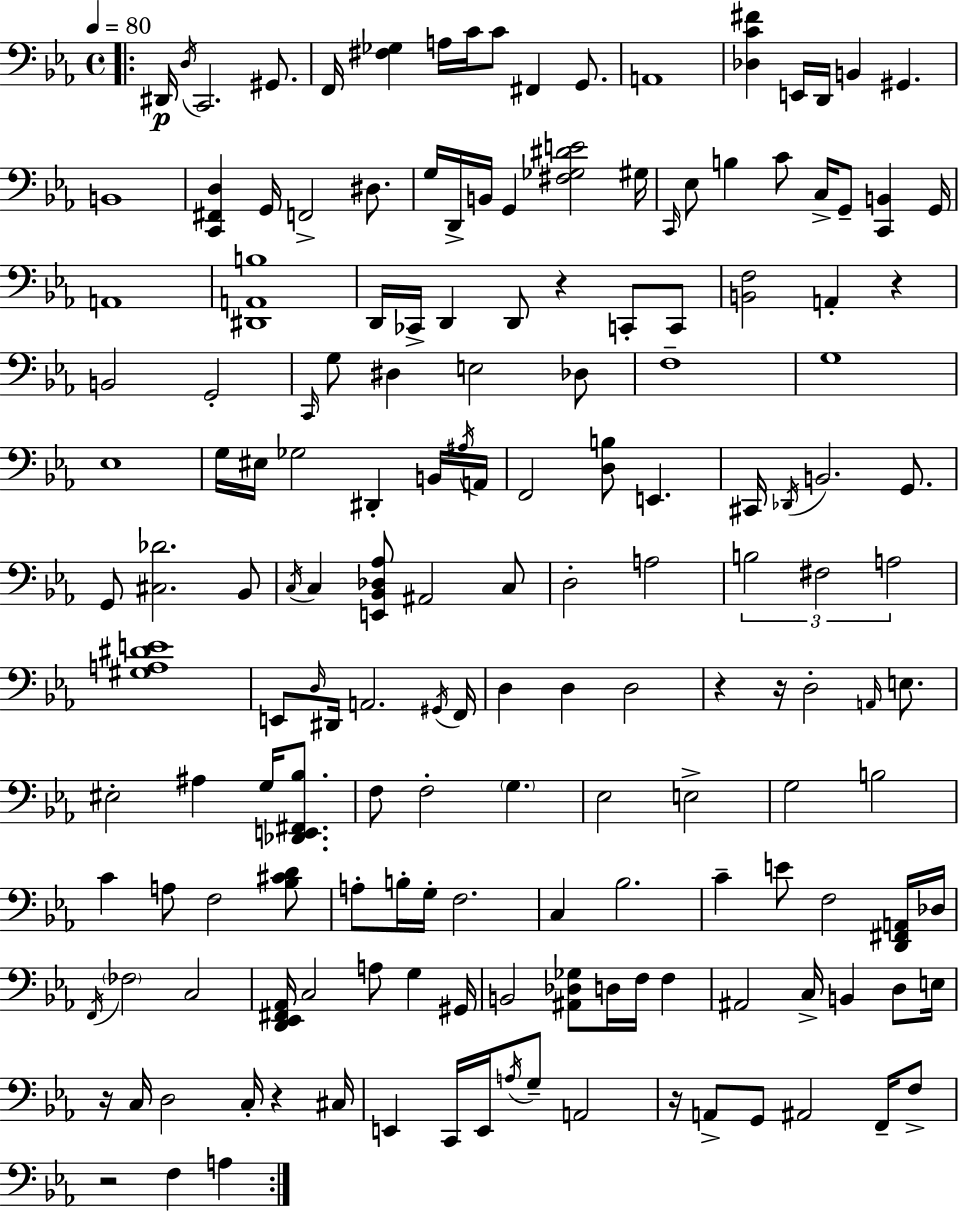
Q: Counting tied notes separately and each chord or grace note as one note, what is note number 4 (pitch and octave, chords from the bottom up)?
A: G#2